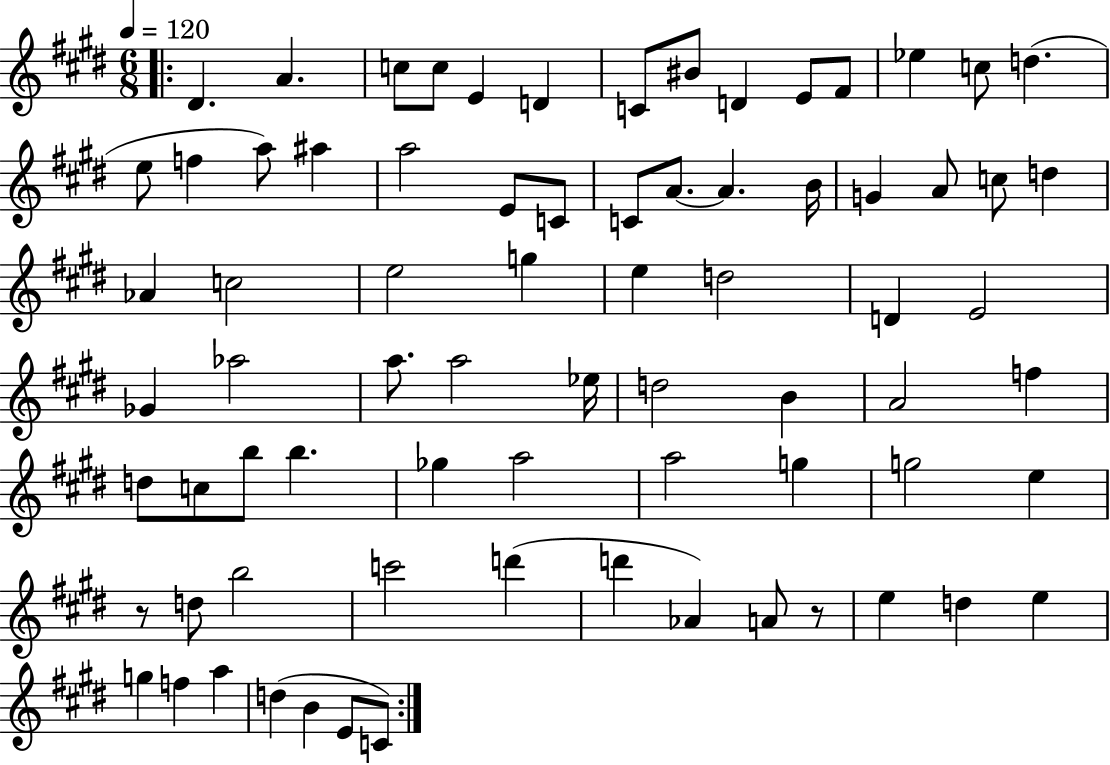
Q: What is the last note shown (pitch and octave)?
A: C4